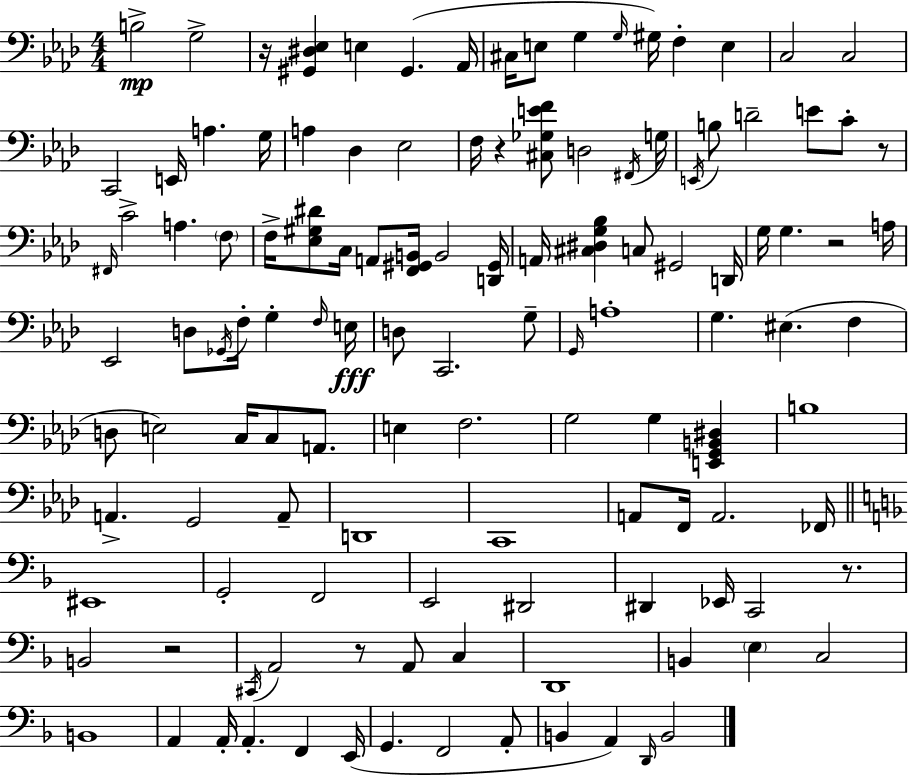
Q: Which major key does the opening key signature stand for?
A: Ab major